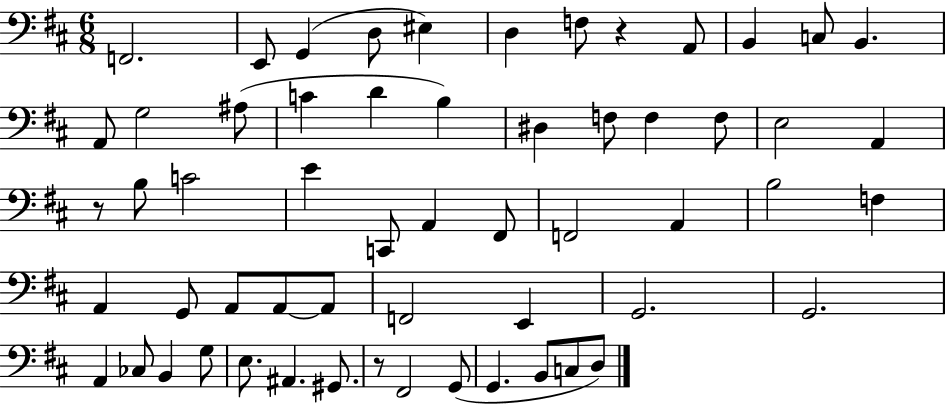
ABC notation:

X:1
T:
M:6/8
L:1/8
K:D clef=bass
=F,,6 | E,, (G,,2 D, ^E,2) | D,2 =F, z2 A,, | B,,2 =C, B,,3 |
A,, G,4 (^A, | =C2 D2 B,2) | ^D,2 =F, =F,2 =F, | E,4 A,,2 |
z B, =C4 | E2 =C,, A,,2 F,, | =F,,4 A,,2 | B,4 =F,2 |
A,,2 G,, A,, A,,- A,, | =F,,4 E,,2 | G,,6 | G,,6 |
A,,2 _C, B,,2 G, | E,3/2 ^A,,3 ^G,,3/2 | z F,,4 (G,, | G,,3 B,, =C, D,) |]